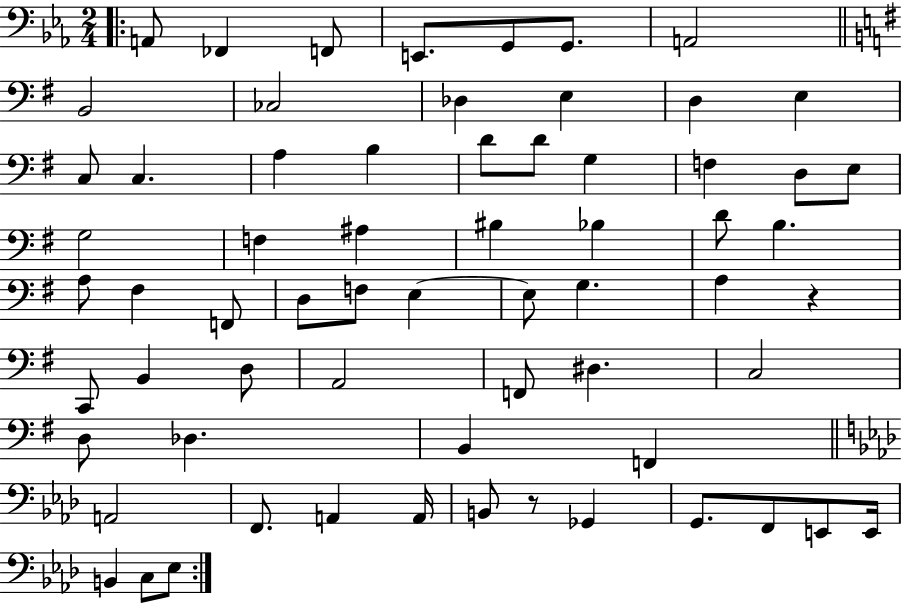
X:1
T:
M:2/4
L:1/8
K:Eb clef=bass
|: =A,, _F,,2 =F,, | =E,,3/2 G,, G,,3/2 | =A,,4 ||
K:G clef=bass
B,,4 | _C,4 | _D,2 E,2 | D,2 E,2 |
C, C,3 | A,2 B,2 | D D G,2 | =F,2 D, E, |
G,4 | =F,2 ^A,2 | ^B,2 _B,2 | D B,3 |
A, F,2 =F,, | D, =F, E,2- | E, G,3 | A,2 z2 |
C,, B,,2 D, | A,,4 | =F,, ^D,3 | C,4 |
D, _D,3 | B,,2 =F,,2 ||
K:Ab clef=bass
=A,,4 | F,,3/2 =A,,2 =A,,/2 | =B,, z _G,,2 | G,,3/2 F,, =E,, =E,,/2 |
=B,,2 C, E, :|